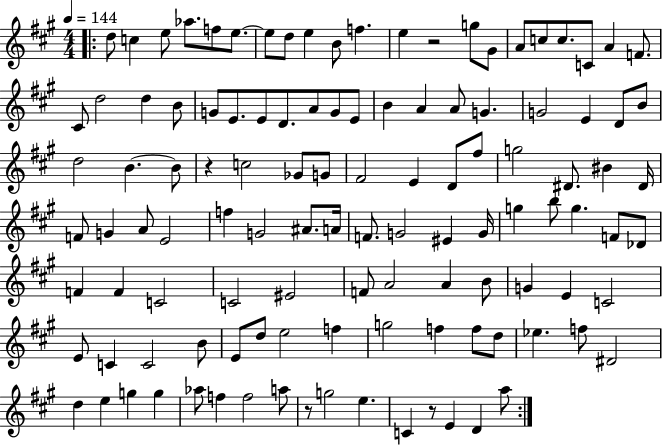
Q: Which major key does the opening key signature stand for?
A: A major